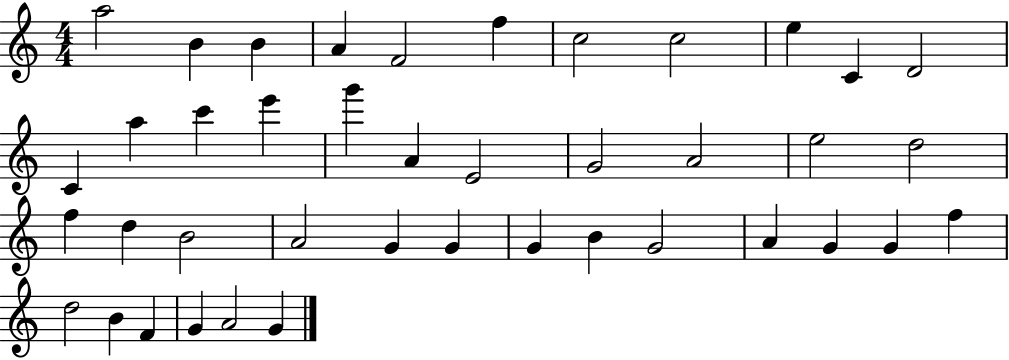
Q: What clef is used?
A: treble